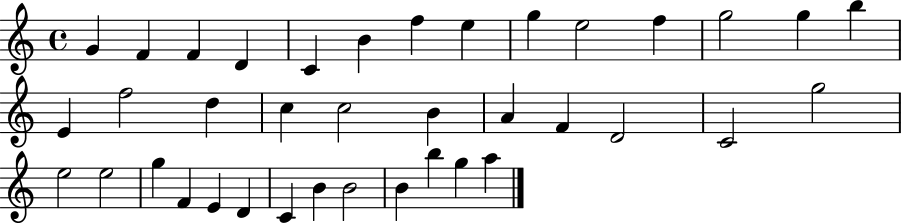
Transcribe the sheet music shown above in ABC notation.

X:1
T:
M:C
L:1/8
K:C
G2 F2 F2 D2 | C2 B2 f2 e2 | g2 e4 f2 | g4 g2 b2 |
E2 f4 d2 | c2 c4 B2 | A2 F2 D4 | C4 g4 |
e4 e4 | g2 F2 E2 D2 | C2 B2 B4 | B2 b2 g2 a2 |]